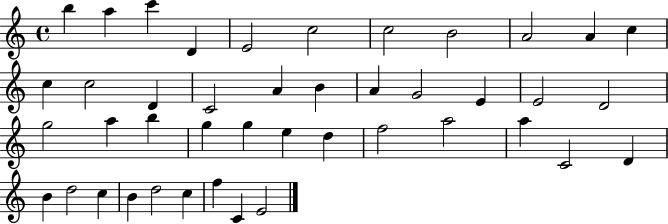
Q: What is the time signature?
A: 4/4